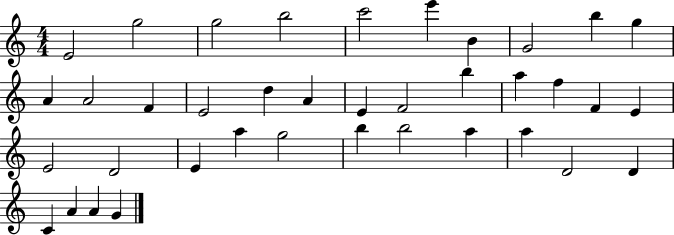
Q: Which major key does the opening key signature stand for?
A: C major